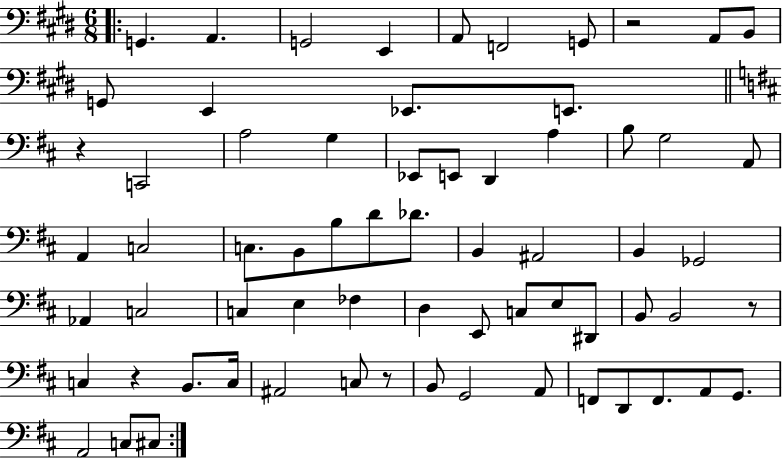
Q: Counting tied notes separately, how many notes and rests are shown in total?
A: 67